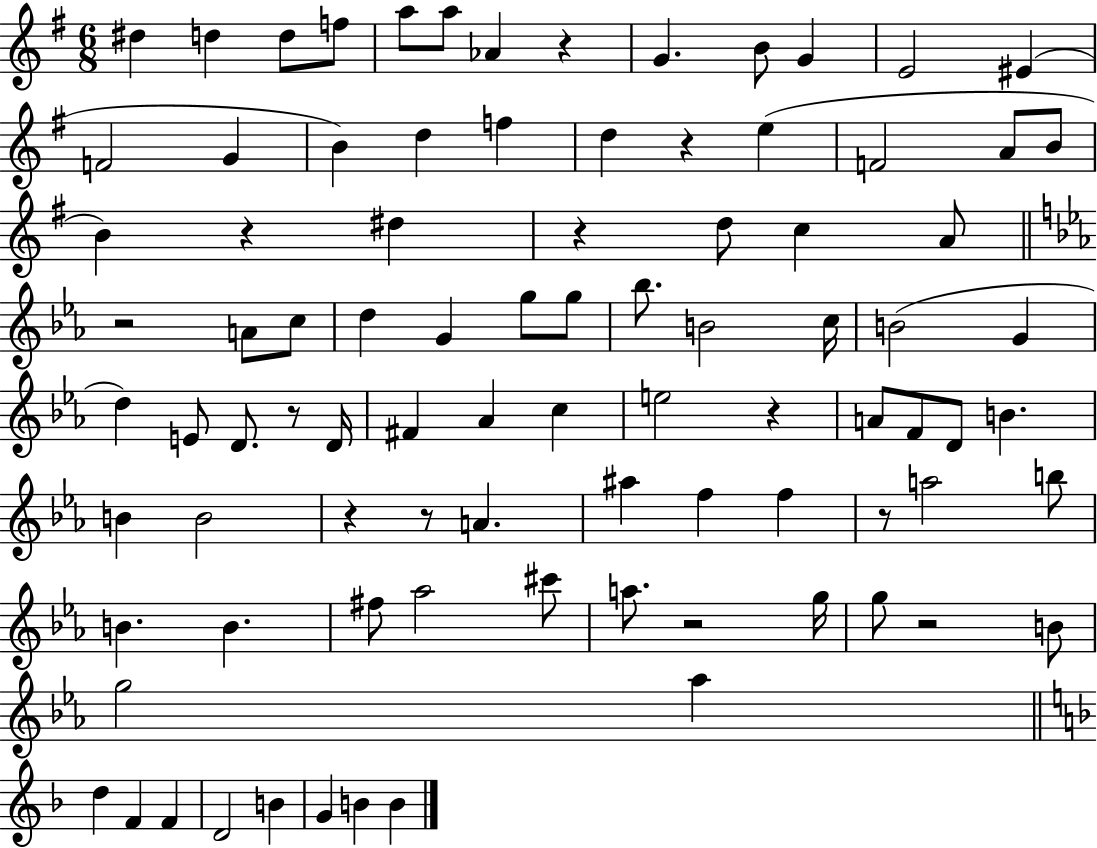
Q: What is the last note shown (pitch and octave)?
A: B4